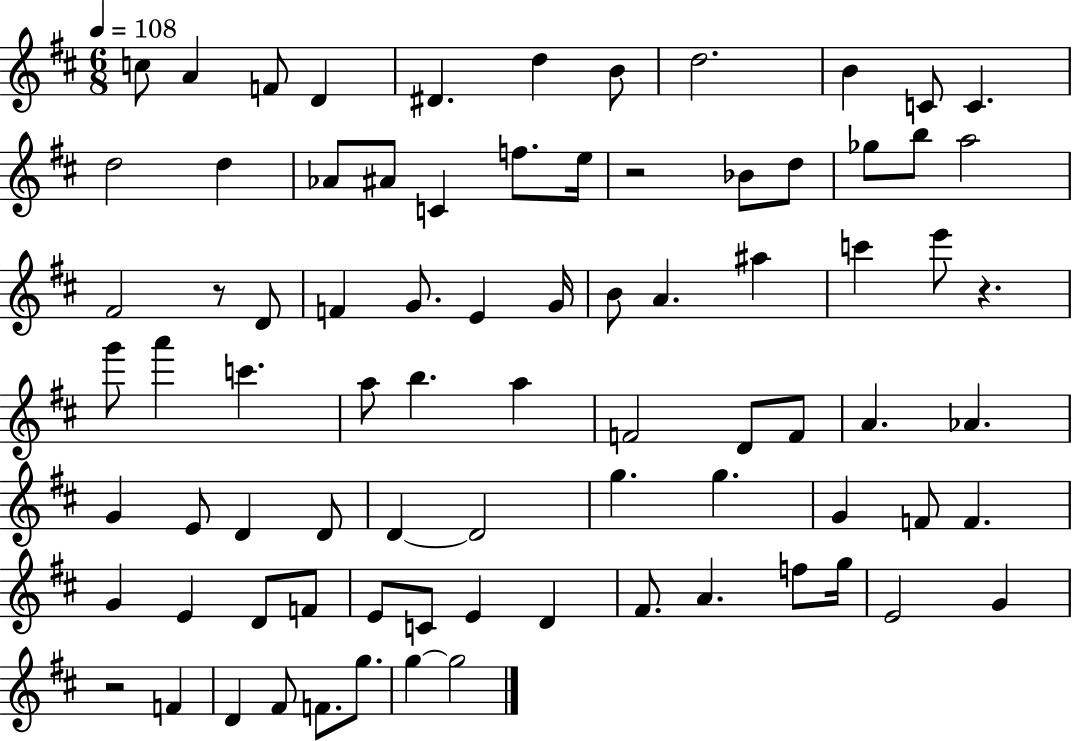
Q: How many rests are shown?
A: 4